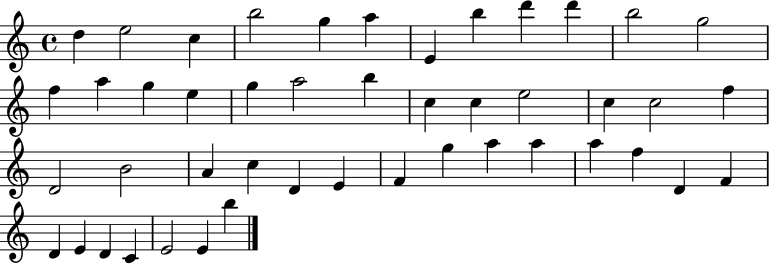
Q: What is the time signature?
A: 4/4